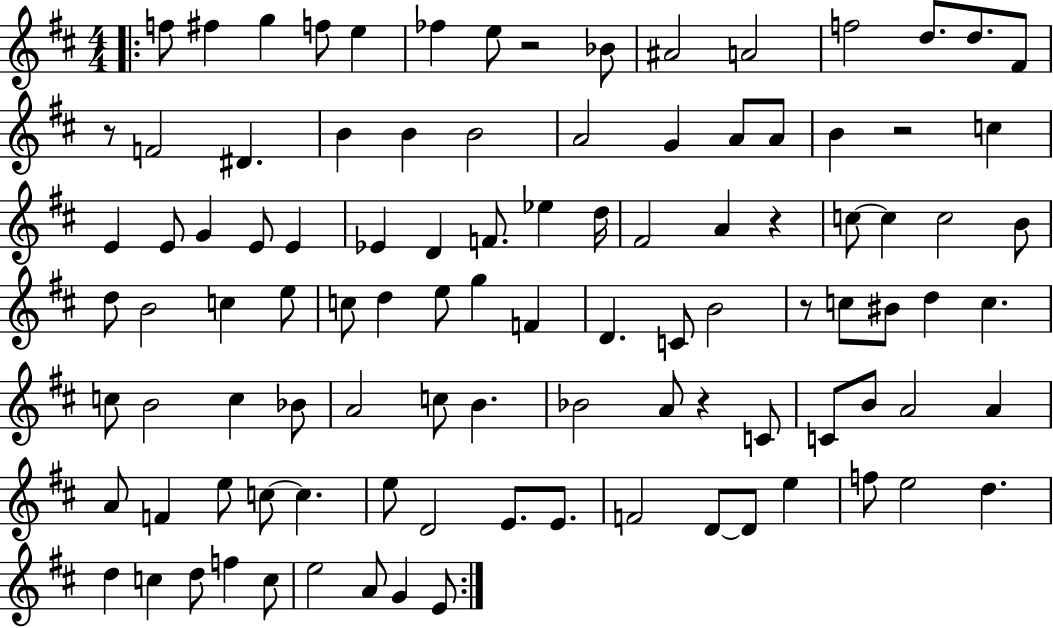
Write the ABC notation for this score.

X:1
T:
M:4/4
L:1/8
K:D
|: =f ^f2 g2 =f e2 | _f2 e z4 _B | ^A4 =A4 | =f4 d3/2 d3/2 ^F |
z =F4 ^D3 | B2 B2 B4 | A4 G2 A A | B2 z4 =c2 |
E2 E G2 E E2 | _E2 D2 =F3/2 _e2 d/2 | F4 A2 z2 | =c- =c2 =c4 B |
d B4 =c2 e | =c d2 e g2 =F2 | D3 =C B4 | z =c ^B d2 =c3 |
=c B4 =c2 _B | A4 =c B3 | _B4 A z2 =C | =C B A4 A2 |
A =F2 e =c- =c3 | e D4 E3/2 E3/2 | =F4 D- D e2 | =f e4 d3 |
d2 =c2 d =f2 =c | e4 A G2 E :|